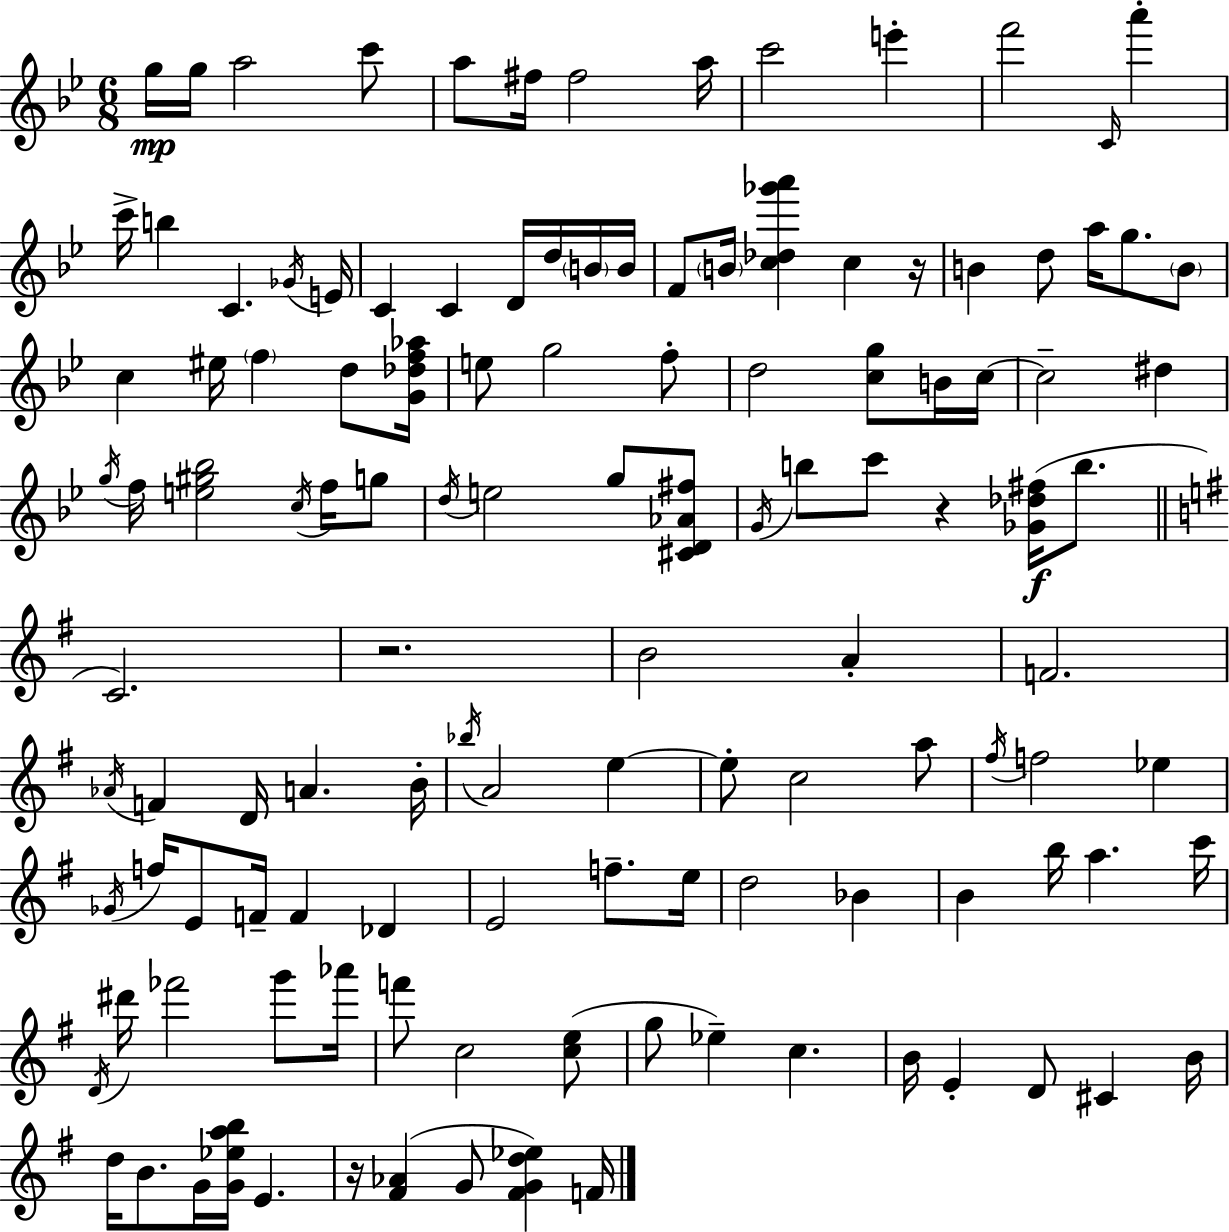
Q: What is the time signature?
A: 6/8